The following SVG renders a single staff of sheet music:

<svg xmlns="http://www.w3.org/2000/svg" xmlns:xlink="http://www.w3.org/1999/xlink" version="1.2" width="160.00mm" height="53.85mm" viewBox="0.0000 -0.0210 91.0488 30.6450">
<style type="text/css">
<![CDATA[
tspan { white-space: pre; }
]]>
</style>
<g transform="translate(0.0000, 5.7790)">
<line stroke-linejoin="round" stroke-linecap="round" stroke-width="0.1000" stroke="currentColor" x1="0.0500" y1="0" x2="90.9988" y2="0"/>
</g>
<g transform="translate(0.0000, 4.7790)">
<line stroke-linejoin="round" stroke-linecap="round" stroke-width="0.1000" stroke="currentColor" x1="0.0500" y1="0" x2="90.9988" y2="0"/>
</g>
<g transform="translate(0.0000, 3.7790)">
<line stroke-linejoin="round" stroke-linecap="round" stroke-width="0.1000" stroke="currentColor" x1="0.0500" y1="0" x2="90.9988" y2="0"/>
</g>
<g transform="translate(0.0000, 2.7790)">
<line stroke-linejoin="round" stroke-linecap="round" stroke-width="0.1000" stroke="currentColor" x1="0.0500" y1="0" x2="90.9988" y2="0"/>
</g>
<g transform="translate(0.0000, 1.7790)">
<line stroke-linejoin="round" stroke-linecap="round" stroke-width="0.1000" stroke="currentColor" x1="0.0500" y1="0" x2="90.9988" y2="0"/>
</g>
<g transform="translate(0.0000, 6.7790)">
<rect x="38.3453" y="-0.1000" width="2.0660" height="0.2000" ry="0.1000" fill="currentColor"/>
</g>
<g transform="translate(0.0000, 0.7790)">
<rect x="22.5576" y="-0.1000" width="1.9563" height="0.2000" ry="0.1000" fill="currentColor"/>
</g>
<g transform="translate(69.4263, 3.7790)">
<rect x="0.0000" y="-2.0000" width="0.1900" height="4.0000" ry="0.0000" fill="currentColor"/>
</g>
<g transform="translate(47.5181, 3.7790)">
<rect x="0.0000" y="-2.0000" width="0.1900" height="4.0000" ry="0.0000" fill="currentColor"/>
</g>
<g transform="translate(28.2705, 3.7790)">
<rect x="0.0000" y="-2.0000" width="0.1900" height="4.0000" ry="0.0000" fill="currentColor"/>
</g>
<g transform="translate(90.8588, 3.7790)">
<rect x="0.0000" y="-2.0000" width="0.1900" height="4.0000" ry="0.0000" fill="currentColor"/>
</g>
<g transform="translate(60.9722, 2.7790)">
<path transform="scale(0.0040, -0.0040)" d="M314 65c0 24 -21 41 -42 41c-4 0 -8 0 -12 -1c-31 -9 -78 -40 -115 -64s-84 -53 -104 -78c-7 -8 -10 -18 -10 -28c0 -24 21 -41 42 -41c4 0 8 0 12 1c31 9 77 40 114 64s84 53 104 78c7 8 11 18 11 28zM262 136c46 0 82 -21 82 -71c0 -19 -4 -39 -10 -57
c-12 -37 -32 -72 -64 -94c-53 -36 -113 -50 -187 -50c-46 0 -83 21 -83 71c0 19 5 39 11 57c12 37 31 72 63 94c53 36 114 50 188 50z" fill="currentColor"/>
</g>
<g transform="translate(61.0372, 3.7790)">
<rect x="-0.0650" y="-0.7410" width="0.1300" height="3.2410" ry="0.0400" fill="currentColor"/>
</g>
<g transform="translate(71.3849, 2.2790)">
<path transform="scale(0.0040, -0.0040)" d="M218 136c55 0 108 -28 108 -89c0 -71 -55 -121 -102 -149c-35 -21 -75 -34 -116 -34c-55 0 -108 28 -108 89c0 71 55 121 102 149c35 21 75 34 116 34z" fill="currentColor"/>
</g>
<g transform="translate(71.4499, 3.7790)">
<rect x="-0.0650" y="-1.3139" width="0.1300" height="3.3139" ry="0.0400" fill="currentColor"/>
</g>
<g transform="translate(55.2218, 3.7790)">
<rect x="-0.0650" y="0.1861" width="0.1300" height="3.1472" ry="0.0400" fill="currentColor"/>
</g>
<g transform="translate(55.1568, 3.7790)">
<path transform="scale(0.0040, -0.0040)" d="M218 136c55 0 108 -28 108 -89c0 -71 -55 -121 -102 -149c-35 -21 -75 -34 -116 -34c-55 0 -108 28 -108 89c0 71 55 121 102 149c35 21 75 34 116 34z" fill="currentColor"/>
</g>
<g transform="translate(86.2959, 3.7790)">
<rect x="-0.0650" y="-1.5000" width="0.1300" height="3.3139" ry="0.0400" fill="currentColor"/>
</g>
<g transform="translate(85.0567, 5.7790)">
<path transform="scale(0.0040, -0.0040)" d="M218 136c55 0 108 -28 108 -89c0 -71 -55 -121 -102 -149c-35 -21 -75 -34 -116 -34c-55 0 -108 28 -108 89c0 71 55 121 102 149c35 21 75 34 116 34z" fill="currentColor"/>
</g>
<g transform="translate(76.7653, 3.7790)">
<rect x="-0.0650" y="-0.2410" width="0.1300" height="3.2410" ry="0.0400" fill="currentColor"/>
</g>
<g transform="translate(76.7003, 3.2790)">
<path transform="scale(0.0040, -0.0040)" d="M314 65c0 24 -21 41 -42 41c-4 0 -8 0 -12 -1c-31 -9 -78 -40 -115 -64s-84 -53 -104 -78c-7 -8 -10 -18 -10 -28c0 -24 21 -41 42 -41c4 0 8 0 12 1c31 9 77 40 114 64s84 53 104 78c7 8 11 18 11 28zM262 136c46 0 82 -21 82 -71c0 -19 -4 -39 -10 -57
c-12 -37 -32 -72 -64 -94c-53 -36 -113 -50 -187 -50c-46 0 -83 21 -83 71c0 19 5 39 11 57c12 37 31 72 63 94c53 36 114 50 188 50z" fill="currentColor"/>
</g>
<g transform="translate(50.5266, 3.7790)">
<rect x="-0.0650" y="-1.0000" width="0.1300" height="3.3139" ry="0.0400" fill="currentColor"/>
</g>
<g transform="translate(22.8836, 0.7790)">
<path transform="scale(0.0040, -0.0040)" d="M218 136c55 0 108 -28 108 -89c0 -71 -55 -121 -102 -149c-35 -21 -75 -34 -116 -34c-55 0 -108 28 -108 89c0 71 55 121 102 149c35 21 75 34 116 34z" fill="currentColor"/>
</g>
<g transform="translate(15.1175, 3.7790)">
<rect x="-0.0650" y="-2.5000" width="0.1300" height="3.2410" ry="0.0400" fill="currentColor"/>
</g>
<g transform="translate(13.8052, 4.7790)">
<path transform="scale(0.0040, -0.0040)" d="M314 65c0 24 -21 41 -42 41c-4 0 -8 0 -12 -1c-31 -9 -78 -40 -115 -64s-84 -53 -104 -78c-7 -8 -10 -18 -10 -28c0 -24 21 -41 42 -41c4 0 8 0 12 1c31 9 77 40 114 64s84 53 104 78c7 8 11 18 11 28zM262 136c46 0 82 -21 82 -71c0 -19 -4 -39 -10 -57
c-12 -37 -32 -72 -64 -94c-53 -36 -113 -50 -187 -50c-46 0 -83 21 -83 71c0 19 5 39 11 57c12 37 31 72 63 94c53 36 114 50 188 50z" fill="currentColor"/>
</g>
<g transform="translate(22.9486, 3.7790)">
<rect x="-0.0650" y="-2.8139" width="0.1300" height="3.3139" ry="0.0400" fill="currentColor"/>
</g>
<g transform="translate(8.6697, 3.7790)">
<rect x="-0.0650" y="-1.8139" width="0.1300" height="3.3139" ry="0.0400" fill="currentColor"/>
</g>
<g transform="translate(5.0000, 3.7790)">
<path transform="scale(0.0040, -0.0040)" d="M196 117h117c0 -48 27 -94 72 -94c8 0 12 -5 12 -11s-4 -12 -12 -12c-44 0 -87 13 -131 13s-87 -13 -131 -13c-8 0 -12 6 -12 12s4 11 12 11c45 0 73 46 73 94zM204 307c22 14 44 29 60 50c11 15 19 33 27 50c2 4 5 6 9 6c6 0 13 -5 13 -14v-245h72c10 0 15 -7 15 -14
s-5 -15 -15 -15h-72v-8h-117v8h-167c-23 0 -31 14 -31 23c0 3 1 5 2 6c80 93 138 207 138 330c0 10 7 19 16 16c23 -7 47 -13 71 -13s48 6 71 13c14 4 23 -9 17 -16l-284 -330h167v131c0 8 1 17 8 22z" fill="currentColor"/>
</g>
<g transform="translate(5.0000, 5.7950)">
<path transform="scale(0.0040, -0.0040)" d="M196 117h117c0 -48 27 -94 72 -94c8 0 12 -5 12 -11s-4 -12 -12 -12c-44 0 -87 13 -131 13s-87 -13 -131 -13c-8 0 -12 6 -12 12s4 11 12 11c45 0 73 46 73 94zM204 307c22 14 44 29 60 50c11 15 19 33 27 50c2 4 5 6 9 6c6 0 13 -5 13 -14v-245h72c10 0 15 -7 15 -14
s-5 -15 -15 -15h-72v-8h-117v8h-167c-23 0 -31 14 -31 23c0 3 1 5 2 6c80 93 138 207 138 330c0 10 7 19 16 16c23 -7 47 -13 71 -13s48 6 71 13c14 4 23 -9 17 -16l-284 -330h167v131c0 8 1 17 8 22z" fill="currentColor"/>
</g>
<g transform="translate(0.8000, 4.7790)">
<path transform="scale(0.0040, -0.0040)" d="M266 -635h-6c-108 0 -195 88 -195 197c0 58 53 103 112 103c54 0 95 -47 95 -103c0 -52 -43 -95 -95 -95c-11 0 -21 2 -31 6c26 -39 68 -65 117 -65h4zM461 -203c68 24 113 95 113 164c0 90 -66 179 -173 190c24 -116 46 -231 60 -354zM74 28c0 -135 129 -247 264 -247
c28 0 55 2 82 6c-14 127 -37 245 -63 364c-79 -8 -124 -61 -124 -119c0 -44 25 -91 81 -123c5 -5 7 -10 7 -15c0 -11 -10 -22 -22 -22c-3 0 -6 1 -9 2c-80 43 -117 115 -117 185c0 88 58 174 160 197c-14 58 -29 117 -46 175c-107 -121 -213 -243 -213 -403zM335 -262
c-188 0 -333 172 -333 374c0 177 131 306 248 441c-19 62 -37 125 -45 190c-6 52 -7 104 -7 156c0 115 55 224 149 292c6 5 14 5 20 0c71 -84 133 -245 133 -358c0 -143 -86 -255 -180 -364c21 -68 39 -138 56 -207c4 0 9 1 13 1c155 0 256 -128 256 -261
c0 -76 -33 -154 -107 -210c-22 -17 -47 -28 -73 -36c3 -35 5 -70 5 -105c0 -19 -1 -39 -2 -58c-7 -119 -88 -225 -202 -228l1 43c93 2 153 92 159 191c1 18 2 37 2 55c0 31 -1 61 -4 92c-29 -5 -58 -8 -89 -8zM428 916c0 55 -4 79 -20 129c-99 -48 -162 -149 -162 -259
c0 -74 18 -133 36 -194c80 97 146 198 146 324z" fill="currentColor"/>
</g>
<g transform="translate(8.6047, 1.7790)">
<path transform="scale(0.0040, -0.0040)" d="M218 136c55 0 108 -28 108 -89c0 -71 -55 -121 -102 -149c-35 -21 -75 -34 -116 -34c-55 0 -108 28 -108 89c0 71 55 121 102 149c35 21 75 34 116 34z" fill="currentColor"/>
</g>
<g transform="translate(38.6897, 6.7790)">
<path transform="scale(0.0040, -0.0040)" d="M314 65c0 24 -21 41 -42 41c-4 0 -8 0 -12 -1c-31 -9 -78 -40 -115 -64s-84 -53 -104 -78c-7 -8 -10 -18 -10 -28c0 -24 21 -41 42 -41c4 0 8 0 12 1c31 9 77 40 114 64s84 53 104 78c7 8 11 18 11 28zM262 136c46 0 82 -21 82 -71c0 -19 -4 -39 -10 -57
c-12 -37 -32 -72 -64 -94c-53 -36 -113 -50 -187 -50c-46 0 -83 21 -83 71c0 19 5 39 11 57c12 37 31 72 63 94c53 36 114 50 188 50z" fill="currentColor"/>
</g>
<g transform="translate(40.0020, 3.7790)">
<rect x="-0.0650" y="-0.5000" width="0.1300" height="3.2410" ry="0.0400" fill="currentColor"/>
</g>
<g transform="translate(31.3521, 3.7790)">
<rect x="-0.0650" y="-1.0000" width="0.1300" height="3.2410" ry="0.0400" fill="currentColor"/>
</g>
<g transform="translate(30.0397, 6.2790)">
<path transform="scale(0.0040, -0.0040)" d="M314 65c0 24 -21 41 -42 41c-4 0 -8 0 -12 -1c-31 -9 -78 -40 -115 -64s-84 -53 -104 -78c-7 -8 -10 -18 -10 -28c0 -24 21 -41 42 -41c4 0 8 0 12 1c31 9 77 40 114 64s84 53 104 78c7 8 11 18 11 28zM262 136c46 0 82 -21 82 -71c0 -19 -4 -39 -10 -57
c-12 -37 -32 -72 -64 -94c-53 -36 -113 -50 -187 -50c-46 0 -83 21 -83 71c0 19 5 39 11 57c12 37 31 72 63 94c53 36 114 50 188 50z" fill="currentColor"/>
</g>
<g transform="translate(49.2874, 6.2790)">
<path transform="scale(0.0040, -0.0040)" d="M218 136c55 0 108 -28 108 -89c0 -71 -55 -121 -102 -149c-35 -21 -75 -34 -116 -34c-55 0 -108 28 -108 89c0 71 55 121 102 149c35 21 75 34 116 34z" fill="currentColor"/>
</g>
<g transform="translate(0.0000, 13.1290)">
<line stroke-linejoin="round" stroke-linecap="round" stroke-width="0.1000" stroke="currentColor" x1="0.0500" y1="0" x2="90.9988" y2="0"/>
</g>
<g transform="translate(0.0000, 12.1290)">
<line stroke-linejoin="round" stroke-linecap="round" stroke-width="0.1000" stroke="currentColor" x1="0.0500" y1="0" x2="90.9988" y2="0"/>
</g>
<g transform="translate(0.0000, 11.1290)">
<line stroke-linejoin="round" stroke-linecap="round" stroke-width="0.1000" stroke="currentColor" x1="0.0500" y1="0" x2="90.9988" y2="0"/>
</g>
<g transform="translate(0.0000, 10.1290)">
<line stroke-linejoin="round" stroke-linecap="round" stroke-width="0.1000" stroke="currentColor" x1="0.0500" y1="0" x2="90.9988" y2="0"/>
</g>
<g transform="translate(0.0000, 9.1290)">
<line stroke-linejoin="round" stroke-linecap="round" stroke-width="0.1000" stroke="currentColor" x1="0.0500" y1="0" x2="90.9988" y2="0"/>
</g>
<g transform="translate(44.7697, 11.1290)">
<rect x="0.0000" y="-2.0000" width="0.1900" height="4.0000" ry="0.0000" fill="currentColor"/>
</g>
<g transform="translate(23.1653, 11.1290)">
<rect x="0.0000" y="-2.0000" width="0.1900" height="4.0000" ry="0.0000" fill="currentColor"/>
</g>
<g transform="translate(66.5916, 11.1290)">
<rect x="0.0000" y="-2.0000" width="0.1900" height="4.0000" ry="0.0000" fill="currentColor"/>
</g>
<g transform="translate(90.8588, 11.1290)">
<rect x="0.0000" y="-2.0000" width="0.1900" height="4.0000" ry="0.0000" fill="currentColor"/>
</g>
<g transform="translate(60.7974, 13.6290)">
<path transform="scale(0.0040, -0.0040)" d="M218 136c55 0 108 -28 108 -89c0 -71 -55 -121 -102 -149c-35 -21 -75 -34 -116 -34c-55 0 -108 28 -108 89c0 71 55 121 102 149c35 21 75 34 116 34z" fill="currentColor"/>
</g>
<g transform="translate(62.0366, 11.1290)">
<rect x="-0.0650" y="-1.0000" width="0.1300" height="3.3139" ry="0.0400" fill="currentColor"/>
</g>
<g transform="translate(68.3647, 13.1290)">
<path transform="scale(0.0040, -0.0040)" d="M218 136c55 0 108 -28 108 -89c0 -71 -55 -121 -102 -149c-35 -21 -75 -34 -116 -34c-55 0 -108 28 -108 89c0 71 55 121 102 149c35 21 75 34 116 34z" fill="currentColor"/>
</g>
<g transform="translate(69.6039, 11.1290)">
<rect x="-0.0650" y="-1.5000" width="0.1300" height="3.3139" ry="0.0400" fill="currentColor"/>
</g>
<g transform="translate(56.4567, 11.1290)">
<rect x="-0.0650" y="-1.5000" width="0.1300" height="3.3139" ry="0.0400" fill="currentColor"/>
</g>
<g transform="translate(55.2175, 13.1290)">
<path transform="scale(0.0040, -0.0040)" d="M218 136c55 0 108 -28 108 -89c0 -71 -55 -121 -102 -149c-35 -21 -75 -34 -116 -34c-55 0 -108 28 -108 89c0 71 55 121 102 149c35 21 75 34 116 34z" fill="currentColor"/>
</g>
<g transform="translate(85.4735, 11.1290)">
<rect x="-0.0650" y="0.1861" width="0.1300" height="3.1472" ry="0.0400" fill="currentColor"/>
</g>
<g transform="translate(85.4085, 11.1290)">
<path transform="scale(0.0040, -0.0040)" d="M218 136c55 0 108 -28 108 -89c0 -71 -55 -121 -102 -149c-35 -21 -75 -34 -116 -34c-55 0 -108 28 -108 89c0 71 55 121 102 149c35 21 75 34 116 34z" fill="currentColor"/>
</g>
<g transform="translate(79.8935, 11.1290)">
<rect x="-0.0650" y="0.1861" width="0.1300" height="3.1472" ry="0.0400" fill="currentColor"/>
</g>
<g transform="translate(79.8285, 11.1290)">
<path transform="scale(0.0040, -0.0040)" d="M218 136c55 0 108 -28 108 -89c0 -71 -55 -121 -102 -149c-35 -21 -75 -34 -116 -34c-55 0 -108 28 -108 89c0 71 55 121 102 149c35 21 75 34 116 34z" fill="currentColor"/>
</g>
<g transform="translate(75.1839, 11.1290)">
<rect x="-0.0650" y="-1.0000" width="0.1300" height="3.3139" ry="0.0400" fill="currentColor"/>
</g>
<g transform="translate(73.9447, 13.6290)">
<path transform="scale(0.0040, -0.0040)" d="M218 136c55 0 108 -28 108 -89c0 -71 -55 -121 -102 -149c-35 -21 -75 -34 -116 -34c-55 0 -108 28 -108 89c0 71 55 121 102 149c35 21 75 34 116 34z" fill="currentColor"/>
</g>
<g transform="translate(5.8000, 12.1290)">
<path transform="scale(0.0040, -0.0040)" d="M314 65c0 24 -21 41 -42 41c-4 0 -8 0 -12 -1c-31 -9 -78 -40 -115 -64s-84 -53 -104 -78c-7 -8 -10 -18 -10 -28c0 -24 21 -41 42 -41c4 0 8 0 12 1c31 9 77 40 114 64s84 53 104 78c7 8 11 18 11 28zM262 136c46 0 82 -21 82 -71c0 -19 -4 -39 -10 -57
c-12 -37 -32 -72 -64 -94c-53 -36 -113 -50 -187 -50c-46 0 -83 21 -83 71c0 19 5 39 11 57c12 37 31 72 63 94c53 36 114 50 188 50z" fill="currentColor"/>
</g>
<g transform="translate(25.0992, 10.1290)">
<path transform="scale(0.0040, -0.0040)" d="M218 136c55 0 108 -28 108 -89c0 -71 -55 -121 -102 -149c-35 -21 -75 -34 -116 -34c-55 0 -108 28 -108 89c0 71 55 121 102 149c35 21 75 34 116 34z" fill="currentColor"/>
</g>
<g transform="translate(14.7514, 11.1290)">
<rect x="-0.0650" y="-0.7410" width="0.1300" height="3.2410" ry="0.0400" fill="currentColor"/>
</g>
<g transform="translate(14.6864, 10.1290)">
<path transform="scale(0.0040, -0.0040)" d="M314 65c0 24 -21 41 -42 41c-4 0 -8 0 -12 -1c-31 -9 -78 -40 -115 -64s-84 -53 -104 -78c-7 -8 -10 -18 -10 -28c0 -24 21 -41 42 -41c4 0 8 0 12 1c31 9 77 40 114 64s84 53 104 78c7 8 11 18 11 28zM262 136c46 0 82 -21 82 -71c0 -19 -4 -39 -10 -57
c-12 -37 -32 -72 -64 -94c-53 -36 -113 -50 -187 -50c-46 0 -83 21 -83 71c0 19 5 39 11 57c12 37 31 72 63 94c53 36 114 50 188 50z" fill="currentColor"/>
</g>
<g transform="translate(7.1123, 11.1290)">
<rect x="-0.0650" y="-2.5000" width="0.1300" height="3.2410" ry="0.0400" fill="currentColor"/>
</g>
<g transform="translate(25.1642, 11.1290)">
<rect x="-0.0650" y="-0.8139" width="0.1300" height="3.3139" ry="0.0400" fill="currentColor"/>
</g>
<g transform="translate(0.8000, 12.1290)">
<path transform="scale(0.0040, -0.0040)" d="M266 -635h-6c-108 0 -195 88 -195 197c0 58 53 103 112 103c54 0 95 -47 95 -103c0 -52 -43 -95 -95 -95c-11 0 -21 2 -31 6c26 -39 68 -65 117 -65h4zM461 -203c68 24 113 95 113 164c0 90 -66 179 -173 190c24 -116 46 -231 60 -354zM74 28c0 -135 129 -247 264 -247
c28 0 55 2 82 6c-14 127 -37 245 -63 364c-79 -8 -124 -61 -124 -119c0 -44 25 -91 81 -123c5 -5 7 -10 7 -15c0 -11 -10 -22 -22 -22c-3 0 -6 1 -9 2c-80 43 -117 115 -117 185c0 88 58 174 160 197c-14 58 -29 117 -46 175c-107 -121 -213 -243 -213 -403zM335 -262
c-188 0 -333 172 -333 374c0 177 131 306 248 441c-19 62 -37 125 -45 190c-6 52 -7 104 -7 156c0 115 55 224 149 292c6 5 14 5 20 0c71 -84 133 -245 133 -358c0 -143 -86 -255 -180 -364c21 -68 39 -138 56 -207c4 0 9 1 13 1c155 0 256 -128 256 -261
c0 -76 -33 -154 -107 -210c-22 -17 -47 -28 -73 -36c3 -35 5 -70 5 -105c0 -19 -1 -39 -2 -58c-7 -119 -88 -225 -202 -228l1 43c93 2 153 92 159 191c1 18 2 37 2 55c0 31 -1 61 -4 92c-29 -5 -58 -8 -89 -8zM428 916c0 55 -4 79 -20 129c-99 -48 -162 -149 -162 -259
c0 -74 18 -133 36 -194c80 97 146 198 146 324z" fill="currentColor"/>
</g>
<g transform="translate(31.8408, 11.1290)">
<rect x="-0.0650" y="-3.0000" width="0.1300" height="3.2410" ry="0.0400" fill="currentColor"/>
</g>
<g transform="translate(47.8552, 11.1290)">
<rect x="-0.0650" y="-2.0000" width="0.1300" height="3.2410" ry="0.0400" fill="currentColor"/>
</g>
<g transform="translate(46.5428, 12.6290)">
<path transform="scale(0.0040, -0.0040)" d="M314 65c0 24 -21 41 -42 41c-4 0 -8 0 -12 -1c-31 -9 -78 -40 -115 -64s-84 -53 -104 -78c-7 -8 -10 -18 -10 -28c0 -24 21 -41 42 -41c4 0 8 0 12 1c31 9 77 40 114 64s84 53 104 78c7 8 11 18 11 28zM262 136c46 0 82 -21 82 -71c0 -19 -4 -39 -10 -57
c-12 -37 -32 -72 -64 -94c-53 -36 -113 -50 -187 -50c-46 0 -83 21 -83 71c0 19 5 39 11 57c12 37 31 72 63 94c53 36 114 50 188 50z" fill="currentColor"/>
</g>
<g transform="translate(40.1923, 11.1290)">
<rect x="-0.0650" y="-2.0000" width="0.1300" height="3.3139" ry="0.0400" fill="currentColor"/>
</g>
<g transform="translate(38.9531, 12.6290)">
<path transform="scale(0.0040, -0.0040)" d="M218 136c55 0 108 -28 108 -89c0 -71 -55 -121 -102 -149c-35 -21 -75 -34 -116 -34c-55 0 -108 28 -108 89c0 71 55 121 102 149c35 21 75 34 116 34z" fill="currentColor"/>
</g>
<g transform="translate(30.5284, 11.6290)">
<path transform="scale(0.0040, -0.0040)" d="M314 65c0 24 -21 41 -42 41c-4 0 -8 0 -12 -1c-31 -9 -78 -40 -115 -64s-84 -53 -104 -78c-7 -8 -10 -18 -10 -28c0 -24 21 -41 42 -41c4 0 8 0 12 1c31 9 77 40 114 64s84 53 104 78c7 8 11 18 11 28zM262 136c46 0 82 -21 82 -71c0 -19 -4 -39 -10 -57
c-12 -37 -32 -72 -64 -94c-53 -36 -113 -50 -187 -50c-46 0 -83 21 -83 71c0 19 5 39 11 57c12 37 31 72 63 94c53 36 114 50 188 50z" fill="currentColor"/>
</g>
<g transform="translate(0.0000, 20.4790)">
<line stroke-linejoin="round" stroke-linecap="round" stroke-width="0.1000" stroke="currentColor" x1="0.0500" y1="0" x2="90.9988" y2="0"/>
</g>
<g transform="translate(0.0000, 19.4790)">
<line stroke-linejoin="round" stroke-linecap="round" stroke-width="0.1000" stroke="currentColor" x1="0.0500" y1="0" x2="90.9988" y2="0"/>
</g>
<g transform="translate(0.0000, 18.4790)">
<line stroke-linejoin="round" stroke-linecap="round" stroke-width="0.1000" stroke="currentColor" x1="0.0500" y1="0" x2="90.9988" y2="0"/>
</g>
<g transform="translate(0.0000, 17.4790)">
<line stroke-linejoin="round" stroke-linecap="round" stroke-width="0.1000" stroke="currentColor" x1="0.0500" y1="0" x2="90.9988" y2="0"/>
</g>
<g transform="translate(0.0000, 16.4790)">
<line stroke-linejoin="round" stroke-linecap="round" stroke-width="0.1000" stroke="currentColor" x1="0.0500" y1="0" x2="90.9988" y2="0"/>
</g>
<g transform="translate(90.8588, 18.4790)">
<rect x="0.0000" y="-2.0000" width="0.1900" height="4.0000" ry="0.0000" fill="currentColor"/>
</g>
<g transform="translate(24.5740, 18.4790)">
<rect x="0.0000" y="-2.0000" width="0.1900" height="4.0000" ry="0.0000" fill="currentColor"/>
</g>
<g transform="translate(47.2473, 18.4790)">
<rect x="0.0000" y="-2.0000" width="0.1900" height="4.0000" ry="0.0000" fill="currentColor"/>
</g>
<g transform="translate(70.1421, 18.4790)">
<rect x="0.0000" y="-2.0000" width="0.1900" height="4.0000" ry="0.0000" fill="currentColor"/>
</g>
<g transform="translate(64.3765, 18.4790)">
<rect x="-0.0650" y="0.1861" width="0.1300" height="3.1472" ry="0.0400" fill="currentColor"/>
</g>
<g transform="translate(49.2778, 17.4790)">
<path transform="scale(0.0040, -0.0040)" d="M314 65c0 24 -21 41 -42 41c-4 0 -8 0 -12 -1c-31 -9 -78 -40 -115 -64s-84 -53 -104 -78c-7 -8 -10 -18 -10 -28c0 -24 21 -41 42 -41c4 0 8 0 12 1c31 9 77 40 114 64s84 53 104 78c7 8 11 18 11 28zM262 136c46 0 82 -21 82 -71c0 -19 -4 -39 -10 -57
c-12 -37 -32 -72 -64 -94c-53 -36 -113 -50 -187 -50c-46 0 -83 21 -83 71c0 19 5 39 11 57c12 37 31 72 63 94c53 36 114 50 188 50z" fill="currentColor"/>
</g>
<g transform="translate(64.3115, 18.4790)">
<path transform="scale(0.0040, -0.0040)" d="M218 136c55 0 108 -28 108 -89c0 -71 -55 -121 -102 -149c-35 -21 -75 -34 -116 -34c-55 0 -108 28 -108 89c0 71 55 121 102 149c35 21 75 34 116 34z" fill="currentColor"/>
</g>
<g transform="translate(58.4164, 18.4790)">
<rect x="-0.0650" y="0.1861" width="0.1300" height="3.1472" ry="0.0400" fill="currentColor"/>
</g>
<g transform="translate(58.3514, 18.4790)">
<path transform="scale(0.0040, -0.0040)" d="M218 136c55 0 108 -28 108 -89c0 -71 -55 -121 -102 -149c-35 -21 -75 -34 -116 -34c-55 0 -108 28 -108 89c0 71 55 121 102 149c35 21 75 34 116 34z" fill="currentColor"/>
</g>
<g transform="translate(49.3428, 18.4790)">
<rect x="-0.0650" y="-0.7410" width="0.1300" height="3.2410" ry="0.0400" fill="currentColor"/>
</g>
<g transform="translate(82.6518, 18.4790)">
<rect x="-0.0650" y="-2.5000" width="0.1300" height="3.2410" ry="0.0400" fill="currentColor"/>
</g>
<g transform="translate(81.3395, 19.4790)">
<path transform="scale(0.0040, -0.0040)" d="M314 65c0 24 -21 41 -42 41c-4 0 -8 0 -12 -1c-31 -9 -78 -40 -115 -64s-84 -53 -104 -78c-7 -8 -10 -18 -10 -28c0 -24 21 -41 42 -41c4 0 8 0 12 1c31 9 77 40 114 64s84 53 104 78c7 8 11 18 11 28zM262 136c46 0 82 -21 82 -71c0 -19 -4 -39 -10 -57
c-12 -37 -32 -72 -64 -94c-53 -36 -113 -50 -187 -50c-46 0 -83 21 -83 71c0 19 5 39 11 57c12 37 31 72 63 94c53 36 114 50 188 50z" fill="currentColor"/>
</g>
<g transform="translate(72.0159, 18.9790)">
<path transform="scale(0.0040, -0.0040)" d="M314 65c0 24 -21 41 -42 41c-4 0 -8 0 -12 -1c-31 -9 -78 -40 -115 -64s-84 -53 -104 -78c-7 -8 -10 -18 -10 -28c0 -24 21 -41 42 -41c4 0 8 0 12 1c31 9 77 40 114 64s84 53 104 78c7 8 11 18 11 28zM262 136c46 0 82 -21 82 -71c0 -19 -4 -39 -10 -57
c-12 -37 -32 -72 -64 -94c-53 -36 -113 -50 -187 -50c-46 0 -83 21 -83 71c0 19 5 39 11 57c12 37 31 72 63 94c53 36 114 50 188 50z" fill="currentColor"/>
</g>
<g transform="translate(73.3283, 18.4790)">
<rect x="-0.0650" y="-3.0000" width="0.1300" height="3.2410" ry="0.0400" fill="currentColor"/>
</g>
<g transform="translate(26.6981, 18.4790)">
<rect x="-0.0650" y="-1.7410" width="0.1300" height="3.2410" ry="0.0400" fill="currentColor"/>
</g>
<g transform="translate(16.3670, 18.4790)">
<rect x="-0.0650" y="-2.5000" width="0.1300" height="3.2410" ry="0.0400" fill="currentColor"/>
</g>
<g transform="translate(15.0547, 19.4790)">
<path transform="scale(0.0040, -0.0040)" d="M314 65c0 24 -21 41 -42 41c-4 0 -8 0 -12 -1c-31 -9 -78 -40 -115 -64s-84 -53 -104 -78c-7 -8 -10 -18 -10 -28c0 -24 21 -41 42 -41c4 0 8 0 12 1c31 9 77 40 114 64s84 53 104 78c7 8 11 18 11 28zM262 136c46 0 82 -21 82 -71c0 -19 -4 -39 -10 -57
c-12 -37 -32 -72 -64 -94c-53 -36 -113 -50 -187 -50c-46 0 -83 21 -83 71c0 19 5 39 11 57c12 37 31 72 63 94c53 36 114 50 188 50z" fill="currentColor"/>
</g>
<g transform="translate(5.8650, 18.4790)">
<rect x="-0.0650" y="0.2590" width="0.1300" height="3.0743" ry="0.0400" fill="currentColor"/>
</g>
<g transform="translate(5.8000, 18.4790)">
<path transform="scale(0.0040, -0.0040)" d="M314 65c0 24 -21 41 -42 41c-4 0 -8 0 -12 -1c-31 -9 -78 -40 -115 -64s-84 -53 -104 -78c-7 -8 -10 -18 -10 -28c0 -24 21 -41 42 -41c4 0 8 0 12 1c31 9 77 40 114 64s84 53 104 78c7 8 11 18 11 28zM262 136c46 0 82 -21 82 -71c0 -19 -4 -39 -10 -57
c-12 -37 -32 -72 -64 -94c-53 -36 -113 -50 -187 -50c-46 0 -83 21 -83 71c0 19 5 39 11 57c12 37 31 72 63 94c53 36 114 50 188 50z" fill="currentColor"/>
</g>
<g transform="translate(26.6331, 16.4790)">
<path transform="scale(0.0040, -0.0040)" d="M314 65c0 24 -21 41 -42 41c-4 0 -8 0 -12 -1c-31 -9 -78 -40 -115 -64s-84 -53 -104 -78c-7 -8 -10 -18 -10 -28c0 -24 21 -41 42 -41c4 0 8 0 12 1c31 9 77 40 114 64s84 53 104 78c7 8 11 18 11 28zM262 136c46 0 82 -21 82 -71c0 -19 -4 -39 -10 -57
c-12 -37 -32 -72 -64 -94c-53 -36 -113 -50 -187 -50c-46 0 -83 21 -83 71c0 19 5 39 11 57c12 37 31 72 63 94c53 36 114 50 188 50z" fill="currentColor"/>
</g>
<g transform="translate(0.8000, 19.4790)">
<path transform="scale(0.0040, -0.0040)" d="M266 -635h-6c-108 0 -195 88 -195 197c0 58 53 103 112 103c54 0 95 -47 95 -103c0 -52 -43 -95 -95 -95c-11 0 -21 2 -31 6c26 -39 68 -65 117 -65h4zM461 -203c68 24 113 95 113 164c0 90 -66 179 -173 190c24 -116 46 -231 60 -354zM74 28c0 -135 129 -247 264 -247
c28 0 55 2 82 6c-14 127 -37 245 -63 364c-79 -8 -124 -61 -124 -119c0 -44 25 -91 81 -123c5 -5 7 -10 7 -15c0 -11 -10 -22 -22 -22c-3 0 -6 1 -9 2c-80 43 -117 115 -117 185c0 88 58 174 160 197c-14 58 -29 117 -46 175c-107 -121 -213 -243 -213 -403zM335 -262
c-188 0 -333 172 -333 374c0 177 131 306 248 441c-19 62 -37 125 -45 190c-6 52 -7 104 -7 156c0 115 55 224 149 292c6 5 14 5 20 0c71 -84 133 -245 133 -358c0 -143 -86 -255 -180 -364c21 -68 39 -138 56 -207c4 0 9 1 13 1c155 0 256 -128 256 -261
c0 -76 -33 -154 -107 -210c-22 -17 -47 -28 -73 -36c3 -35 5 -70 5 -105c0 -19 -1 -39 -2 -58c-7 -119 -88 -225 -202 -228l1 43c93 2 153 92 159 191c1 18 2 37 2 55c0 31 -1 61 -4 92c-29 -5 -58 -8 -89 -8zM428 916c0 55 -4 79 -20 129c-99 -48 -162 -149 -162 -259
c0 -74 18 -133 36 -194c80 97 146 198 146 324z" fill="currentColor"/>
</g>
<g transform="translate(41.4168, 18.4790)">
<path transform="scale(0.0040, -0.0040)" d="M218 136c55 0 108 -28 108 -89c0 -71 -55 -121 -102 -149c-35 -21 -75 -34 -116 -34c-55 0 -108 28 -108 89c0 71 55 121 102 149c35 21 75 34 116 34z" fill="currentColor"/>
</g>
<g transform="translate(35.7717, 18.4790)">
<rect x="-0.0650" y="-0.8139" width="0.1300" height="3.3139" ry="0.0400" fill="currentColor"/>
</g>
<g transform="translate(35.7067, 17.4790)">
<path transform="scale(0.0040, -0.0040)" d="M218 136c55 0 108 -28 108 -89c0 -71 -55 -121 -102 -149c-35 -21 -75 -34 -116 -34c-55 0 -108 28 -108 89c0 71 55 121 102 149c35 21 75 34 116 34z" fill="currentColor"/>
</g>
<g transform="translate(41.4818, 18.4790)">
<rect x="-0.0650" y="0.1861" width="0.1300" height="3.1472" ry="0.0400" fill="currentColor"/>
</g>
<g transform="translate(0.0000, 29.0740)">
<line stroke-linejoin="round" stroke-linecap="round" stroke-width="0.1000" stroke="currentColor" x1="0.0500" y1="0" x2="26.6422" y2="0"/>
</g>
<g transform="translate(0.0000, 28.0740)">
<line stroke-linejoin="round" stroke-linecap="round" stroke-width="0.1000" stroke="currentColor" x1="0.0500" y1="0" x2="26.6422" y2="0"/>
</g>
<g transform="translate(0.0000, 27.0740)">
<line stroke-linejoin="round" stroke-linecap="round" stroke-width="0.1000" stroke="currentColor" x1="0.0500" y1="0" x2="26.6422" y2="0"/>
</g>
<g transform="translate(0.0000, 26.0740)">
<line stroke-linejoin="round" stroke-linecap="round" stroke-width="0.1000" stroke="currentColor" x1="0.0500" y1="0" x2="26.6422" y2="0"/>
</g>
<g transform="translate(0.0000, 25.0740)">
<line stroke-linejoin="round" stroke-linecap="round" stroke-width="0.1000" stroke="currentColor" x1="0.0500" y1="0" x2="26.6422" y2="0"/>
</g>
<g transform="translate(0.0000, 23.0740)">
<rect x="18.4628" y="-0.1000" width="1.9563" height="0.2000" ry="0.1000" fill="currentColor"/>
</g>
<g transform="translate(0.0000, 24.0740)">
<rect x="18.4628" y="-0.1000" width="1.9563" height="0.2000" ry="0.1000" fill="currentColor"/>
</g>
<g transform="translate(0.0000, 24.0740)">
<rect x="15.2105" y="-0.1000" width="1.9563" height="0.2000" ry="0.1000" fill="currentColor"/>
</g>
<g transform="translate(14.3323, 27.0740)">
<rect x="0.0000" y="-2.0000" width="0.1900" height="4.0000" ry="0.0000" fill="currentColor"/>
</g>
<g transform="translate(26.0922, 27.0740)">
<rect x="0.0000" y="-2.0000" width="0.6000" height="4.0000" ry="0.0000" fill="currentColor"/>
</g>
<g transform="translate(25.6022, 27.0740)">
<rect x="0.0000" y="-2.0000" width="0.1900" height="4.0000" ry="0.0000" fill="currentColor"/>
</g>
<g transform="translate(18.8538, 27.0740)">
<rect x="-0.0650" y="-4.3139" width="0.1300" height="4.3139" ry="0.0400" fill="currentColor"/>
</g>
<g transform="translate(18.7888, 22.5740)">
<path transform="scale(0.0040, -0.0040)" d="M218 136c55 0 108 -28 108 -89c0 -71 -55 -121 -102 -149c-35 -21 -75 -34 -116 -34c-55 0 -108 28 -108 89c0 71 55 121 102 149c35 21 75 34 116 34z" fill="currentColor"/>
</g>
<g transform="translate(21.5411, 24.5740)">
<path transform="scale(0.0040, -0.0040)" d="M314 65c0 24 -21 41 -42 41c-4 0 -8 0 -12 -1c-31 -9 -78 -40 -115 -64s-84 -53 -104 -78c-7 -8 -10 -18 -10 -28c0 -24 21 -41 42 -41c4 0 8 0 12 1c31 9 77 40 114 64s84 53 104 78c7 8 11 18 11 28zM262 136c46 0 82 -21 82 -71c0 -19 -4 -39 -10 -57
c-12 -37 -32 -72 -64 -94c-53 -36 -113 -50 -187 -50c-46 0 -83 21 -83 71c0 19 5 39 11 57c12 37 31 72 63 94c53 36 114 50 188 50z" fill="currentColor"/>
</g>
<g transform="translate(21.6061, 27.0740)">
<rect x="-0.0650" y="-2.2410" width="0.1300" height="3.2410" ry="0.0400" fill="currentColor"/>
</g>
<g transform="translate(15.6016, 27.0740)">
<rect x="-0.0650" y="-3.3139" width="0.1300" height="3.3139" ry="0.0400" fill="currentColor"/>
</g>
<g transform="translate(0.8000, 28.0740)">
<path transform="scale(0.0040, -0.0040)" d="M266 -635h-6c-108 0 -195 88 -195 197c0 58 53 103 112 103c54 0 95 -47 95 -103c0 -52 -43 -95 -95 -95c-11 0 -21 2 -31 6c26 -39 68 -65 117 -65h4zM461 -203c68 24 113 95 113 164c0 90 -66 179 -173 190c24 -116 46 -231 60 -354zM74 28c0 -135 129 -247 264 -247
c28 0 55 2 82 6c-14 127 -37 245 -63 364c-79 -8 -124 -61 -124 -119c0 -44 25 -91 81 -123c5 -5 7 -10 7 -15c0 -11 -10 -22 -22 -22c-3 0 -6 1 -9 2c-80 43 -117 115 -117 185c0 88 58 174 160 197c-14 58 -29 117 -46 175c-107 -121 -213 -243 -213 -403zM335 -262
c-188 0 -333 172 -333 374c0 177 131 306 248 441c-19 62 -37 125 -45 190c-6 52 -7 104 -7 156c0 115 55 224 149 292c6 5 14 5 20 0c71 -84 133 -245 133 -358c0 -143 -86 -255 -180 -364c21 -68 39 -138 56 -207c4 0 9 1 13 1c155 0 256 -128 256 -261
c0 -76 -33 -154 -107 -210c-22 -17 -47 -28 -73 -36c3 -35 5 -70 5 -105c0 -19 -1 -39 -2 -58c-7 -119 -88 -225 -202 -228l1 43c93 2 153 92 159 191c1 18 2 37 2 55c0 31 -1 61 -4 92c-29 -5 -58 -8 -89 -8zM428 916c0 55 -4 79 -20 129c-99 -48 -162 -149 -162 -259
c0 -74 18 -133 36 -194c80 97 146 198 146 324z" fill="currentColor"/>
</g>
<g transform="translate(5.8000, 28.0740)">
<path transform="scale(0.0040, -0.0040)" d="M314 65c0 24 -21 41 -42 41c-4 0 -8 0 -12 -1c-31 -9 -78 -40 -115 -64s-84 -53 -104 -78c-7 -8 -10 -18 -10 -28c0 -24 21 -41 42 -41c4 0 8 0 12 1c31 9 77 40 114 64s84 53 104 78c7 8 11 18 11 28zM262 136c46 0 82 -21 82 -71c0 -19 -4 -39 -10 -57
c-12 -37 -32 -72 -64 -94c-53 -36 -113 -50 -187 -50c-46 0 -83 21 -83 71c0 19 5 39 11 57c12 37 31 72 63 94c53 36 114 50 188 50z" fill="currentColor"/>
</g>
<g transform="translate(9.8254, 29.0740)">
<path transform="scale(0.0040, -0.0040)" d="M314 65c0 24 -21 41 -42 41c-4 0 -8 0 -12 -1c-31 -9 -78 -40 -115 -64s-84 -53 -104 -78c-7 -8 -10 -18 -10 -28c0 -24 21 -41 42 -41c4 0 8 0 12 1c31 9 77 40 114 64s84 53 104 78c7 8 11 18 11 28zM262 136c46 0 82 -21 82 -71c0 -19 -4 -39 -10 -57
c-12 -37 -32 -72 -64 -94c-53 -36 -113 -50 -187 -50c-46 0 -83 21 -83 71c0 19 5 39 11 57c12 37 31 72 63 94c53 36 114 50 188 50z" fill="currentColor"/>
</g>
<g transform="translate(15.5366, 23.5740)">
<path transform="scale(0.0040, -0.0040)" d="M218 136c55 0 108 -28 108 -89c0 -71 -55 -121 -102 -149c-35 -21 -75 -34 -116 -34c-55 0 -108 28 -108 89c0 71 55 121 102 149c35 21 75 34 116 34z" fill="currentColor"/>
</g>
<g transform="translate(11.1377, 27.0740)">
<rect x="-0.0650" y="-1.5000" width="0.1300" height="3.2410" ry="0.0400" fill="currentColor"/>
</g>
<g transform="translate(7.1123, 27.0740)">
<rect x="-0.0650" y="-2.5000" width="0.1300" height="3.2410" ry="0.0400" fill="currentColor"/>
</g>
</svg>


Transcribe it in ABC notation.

X:1
T:
M:4/4
L:1/8
K:C
f2 G4 a2 | D4 C4 | D2 B2 d4 | e2 c4 E2 |
G4 d4 | d2 A4 F2 | F4 E2 D2 | E2 D2 B2 B2 |
B4 G4 | f4 d2 B2 | d4 B2 B2 | A4 G4 |
G4 E4 | b2 d'2 g4 |]